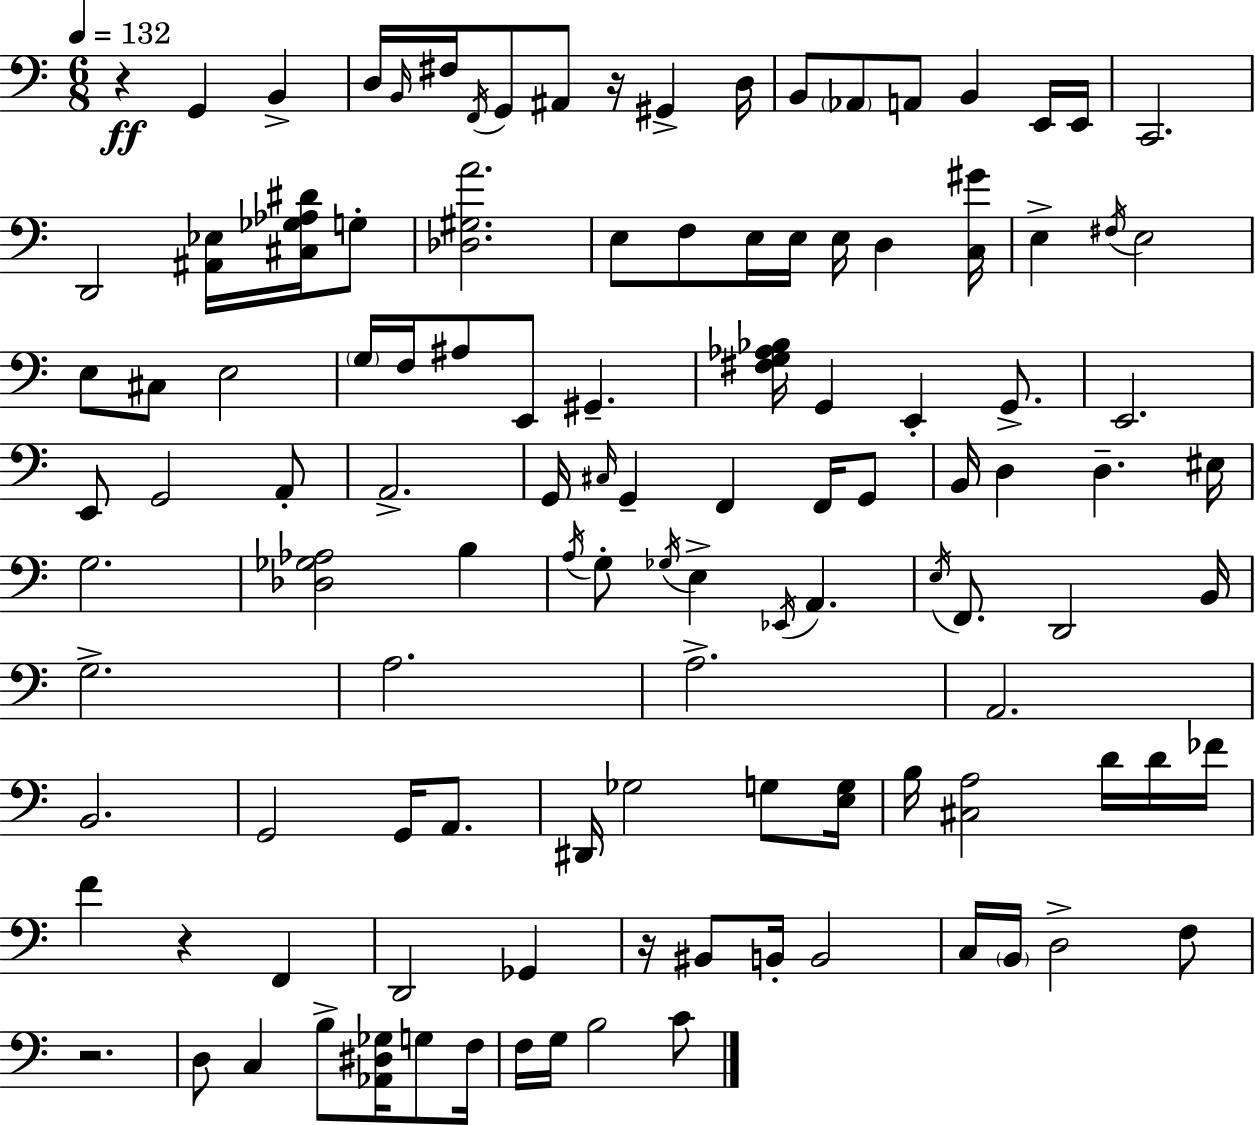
R/q G2/q B2/q D3/s {B2/s} F#3/s {F2/s} G2/e A#2/e R/s G#2/q D3/s B2/e Ab2/e A2/e B2/q E2/s E2/s C2/h. D2/h [A#2,Eb3]/s [C#3,Gb3,Ab3,D#4]/s G3/e [Db3,G#3,A4]/h. E3/e F3/e E3/s E3/s E3/s D3/q [C3,G#4]/s E3/q {F#3/s} E3/h E3/e C#3/e E3/h G3/s F3/s A#3/e E2/e G#2/q. [F#3,G3,Ab3,Bb3]/s G2/q E2/q G2/e. E2/h. E2/e G2/h A2/e A2/h. G2/s {C#3/s} G2/q F2/q F2/s G2/e B2/s D3/q D3/q. E#3/s G3/h. [Db3,Gb3,Ab3]/h B3/q {A3/s} G3/e {Gb3/s} E3/q {Eb2/s} A2/q. {E3/s} F2/e. D2/h B2/s G3/h. A3/h. A3/h. A2/h. B2/h. G2/h G2/s A2/e. D#2/s Gb3/h G3/e [E3,G3]/s B3/s [C#3,A3]/h D4/s D4/s Fb4/s F4/q R/q F2/q D2/h Gb2/q R/s B#2/e B2/s B2/h C3/s B2/s D3/h F3/e R/h. D3/e C3/q B3/e [Ab2,D#3,Gb3]/s G3/e F3/s F3/s G3/s B3/h C4/e